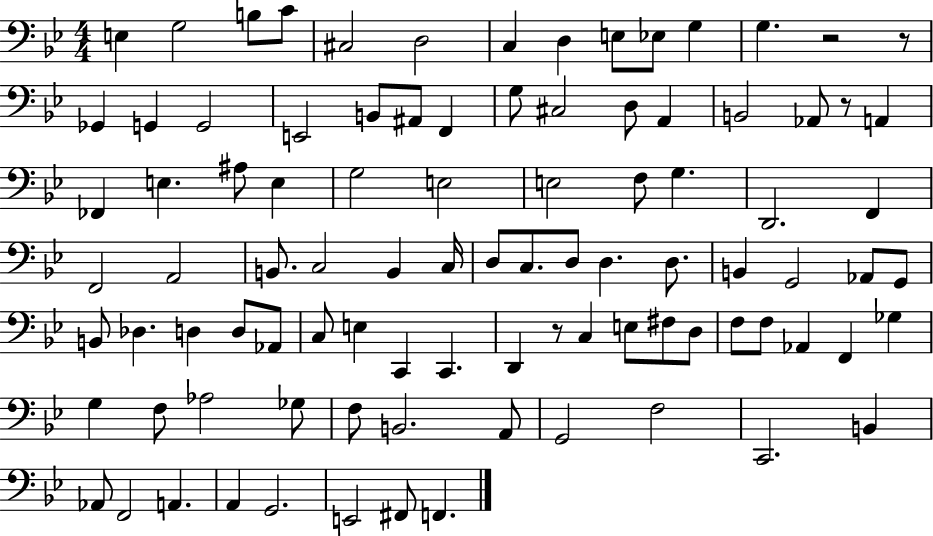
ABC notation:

X:1
T:
M:4/4
L:1/8
K:Bb clef=bass
=E,2 G,4 =B, C | ^C,4 D,4 | C,2 D,2 =E, _E, G,2 | G,3 z4 z |
_G,,2 =G,,2 =G,,4 | =E,,4 =B,, ^A,, F,,2 | G, ^C,4 D, A,,2 | =B,,4 _A,, z =A,,2 |
_F,,2 =E,3 ^A, =E,2 | G,4 =E,4 | =E,4 F, G,3 | D,,6 F,,2 |
F,,4 A,,4 | =B,,3/2 C,4 =B,,2 C,/2 | D, C,3/2 D, D,3 D,3/2 | =B,,2 G,,4 _A,, G,, |
=B,, _D,3 =D,2 =D, _A,, | C, =E,2 C,,2 C,,3 | D,,2 z C,2 =E, ^F, D, | F, F, _A,,2 F,,2 _G,2 |
G,2 F, _A,4 _G, | F, =B,,6 A,, | G,,4 F,4 | C,,6 =B,,2 |
_A,, F,,4 =A,,3 | A,,2 G,,6 | =E,,4 ^F,, =F,,3 |]